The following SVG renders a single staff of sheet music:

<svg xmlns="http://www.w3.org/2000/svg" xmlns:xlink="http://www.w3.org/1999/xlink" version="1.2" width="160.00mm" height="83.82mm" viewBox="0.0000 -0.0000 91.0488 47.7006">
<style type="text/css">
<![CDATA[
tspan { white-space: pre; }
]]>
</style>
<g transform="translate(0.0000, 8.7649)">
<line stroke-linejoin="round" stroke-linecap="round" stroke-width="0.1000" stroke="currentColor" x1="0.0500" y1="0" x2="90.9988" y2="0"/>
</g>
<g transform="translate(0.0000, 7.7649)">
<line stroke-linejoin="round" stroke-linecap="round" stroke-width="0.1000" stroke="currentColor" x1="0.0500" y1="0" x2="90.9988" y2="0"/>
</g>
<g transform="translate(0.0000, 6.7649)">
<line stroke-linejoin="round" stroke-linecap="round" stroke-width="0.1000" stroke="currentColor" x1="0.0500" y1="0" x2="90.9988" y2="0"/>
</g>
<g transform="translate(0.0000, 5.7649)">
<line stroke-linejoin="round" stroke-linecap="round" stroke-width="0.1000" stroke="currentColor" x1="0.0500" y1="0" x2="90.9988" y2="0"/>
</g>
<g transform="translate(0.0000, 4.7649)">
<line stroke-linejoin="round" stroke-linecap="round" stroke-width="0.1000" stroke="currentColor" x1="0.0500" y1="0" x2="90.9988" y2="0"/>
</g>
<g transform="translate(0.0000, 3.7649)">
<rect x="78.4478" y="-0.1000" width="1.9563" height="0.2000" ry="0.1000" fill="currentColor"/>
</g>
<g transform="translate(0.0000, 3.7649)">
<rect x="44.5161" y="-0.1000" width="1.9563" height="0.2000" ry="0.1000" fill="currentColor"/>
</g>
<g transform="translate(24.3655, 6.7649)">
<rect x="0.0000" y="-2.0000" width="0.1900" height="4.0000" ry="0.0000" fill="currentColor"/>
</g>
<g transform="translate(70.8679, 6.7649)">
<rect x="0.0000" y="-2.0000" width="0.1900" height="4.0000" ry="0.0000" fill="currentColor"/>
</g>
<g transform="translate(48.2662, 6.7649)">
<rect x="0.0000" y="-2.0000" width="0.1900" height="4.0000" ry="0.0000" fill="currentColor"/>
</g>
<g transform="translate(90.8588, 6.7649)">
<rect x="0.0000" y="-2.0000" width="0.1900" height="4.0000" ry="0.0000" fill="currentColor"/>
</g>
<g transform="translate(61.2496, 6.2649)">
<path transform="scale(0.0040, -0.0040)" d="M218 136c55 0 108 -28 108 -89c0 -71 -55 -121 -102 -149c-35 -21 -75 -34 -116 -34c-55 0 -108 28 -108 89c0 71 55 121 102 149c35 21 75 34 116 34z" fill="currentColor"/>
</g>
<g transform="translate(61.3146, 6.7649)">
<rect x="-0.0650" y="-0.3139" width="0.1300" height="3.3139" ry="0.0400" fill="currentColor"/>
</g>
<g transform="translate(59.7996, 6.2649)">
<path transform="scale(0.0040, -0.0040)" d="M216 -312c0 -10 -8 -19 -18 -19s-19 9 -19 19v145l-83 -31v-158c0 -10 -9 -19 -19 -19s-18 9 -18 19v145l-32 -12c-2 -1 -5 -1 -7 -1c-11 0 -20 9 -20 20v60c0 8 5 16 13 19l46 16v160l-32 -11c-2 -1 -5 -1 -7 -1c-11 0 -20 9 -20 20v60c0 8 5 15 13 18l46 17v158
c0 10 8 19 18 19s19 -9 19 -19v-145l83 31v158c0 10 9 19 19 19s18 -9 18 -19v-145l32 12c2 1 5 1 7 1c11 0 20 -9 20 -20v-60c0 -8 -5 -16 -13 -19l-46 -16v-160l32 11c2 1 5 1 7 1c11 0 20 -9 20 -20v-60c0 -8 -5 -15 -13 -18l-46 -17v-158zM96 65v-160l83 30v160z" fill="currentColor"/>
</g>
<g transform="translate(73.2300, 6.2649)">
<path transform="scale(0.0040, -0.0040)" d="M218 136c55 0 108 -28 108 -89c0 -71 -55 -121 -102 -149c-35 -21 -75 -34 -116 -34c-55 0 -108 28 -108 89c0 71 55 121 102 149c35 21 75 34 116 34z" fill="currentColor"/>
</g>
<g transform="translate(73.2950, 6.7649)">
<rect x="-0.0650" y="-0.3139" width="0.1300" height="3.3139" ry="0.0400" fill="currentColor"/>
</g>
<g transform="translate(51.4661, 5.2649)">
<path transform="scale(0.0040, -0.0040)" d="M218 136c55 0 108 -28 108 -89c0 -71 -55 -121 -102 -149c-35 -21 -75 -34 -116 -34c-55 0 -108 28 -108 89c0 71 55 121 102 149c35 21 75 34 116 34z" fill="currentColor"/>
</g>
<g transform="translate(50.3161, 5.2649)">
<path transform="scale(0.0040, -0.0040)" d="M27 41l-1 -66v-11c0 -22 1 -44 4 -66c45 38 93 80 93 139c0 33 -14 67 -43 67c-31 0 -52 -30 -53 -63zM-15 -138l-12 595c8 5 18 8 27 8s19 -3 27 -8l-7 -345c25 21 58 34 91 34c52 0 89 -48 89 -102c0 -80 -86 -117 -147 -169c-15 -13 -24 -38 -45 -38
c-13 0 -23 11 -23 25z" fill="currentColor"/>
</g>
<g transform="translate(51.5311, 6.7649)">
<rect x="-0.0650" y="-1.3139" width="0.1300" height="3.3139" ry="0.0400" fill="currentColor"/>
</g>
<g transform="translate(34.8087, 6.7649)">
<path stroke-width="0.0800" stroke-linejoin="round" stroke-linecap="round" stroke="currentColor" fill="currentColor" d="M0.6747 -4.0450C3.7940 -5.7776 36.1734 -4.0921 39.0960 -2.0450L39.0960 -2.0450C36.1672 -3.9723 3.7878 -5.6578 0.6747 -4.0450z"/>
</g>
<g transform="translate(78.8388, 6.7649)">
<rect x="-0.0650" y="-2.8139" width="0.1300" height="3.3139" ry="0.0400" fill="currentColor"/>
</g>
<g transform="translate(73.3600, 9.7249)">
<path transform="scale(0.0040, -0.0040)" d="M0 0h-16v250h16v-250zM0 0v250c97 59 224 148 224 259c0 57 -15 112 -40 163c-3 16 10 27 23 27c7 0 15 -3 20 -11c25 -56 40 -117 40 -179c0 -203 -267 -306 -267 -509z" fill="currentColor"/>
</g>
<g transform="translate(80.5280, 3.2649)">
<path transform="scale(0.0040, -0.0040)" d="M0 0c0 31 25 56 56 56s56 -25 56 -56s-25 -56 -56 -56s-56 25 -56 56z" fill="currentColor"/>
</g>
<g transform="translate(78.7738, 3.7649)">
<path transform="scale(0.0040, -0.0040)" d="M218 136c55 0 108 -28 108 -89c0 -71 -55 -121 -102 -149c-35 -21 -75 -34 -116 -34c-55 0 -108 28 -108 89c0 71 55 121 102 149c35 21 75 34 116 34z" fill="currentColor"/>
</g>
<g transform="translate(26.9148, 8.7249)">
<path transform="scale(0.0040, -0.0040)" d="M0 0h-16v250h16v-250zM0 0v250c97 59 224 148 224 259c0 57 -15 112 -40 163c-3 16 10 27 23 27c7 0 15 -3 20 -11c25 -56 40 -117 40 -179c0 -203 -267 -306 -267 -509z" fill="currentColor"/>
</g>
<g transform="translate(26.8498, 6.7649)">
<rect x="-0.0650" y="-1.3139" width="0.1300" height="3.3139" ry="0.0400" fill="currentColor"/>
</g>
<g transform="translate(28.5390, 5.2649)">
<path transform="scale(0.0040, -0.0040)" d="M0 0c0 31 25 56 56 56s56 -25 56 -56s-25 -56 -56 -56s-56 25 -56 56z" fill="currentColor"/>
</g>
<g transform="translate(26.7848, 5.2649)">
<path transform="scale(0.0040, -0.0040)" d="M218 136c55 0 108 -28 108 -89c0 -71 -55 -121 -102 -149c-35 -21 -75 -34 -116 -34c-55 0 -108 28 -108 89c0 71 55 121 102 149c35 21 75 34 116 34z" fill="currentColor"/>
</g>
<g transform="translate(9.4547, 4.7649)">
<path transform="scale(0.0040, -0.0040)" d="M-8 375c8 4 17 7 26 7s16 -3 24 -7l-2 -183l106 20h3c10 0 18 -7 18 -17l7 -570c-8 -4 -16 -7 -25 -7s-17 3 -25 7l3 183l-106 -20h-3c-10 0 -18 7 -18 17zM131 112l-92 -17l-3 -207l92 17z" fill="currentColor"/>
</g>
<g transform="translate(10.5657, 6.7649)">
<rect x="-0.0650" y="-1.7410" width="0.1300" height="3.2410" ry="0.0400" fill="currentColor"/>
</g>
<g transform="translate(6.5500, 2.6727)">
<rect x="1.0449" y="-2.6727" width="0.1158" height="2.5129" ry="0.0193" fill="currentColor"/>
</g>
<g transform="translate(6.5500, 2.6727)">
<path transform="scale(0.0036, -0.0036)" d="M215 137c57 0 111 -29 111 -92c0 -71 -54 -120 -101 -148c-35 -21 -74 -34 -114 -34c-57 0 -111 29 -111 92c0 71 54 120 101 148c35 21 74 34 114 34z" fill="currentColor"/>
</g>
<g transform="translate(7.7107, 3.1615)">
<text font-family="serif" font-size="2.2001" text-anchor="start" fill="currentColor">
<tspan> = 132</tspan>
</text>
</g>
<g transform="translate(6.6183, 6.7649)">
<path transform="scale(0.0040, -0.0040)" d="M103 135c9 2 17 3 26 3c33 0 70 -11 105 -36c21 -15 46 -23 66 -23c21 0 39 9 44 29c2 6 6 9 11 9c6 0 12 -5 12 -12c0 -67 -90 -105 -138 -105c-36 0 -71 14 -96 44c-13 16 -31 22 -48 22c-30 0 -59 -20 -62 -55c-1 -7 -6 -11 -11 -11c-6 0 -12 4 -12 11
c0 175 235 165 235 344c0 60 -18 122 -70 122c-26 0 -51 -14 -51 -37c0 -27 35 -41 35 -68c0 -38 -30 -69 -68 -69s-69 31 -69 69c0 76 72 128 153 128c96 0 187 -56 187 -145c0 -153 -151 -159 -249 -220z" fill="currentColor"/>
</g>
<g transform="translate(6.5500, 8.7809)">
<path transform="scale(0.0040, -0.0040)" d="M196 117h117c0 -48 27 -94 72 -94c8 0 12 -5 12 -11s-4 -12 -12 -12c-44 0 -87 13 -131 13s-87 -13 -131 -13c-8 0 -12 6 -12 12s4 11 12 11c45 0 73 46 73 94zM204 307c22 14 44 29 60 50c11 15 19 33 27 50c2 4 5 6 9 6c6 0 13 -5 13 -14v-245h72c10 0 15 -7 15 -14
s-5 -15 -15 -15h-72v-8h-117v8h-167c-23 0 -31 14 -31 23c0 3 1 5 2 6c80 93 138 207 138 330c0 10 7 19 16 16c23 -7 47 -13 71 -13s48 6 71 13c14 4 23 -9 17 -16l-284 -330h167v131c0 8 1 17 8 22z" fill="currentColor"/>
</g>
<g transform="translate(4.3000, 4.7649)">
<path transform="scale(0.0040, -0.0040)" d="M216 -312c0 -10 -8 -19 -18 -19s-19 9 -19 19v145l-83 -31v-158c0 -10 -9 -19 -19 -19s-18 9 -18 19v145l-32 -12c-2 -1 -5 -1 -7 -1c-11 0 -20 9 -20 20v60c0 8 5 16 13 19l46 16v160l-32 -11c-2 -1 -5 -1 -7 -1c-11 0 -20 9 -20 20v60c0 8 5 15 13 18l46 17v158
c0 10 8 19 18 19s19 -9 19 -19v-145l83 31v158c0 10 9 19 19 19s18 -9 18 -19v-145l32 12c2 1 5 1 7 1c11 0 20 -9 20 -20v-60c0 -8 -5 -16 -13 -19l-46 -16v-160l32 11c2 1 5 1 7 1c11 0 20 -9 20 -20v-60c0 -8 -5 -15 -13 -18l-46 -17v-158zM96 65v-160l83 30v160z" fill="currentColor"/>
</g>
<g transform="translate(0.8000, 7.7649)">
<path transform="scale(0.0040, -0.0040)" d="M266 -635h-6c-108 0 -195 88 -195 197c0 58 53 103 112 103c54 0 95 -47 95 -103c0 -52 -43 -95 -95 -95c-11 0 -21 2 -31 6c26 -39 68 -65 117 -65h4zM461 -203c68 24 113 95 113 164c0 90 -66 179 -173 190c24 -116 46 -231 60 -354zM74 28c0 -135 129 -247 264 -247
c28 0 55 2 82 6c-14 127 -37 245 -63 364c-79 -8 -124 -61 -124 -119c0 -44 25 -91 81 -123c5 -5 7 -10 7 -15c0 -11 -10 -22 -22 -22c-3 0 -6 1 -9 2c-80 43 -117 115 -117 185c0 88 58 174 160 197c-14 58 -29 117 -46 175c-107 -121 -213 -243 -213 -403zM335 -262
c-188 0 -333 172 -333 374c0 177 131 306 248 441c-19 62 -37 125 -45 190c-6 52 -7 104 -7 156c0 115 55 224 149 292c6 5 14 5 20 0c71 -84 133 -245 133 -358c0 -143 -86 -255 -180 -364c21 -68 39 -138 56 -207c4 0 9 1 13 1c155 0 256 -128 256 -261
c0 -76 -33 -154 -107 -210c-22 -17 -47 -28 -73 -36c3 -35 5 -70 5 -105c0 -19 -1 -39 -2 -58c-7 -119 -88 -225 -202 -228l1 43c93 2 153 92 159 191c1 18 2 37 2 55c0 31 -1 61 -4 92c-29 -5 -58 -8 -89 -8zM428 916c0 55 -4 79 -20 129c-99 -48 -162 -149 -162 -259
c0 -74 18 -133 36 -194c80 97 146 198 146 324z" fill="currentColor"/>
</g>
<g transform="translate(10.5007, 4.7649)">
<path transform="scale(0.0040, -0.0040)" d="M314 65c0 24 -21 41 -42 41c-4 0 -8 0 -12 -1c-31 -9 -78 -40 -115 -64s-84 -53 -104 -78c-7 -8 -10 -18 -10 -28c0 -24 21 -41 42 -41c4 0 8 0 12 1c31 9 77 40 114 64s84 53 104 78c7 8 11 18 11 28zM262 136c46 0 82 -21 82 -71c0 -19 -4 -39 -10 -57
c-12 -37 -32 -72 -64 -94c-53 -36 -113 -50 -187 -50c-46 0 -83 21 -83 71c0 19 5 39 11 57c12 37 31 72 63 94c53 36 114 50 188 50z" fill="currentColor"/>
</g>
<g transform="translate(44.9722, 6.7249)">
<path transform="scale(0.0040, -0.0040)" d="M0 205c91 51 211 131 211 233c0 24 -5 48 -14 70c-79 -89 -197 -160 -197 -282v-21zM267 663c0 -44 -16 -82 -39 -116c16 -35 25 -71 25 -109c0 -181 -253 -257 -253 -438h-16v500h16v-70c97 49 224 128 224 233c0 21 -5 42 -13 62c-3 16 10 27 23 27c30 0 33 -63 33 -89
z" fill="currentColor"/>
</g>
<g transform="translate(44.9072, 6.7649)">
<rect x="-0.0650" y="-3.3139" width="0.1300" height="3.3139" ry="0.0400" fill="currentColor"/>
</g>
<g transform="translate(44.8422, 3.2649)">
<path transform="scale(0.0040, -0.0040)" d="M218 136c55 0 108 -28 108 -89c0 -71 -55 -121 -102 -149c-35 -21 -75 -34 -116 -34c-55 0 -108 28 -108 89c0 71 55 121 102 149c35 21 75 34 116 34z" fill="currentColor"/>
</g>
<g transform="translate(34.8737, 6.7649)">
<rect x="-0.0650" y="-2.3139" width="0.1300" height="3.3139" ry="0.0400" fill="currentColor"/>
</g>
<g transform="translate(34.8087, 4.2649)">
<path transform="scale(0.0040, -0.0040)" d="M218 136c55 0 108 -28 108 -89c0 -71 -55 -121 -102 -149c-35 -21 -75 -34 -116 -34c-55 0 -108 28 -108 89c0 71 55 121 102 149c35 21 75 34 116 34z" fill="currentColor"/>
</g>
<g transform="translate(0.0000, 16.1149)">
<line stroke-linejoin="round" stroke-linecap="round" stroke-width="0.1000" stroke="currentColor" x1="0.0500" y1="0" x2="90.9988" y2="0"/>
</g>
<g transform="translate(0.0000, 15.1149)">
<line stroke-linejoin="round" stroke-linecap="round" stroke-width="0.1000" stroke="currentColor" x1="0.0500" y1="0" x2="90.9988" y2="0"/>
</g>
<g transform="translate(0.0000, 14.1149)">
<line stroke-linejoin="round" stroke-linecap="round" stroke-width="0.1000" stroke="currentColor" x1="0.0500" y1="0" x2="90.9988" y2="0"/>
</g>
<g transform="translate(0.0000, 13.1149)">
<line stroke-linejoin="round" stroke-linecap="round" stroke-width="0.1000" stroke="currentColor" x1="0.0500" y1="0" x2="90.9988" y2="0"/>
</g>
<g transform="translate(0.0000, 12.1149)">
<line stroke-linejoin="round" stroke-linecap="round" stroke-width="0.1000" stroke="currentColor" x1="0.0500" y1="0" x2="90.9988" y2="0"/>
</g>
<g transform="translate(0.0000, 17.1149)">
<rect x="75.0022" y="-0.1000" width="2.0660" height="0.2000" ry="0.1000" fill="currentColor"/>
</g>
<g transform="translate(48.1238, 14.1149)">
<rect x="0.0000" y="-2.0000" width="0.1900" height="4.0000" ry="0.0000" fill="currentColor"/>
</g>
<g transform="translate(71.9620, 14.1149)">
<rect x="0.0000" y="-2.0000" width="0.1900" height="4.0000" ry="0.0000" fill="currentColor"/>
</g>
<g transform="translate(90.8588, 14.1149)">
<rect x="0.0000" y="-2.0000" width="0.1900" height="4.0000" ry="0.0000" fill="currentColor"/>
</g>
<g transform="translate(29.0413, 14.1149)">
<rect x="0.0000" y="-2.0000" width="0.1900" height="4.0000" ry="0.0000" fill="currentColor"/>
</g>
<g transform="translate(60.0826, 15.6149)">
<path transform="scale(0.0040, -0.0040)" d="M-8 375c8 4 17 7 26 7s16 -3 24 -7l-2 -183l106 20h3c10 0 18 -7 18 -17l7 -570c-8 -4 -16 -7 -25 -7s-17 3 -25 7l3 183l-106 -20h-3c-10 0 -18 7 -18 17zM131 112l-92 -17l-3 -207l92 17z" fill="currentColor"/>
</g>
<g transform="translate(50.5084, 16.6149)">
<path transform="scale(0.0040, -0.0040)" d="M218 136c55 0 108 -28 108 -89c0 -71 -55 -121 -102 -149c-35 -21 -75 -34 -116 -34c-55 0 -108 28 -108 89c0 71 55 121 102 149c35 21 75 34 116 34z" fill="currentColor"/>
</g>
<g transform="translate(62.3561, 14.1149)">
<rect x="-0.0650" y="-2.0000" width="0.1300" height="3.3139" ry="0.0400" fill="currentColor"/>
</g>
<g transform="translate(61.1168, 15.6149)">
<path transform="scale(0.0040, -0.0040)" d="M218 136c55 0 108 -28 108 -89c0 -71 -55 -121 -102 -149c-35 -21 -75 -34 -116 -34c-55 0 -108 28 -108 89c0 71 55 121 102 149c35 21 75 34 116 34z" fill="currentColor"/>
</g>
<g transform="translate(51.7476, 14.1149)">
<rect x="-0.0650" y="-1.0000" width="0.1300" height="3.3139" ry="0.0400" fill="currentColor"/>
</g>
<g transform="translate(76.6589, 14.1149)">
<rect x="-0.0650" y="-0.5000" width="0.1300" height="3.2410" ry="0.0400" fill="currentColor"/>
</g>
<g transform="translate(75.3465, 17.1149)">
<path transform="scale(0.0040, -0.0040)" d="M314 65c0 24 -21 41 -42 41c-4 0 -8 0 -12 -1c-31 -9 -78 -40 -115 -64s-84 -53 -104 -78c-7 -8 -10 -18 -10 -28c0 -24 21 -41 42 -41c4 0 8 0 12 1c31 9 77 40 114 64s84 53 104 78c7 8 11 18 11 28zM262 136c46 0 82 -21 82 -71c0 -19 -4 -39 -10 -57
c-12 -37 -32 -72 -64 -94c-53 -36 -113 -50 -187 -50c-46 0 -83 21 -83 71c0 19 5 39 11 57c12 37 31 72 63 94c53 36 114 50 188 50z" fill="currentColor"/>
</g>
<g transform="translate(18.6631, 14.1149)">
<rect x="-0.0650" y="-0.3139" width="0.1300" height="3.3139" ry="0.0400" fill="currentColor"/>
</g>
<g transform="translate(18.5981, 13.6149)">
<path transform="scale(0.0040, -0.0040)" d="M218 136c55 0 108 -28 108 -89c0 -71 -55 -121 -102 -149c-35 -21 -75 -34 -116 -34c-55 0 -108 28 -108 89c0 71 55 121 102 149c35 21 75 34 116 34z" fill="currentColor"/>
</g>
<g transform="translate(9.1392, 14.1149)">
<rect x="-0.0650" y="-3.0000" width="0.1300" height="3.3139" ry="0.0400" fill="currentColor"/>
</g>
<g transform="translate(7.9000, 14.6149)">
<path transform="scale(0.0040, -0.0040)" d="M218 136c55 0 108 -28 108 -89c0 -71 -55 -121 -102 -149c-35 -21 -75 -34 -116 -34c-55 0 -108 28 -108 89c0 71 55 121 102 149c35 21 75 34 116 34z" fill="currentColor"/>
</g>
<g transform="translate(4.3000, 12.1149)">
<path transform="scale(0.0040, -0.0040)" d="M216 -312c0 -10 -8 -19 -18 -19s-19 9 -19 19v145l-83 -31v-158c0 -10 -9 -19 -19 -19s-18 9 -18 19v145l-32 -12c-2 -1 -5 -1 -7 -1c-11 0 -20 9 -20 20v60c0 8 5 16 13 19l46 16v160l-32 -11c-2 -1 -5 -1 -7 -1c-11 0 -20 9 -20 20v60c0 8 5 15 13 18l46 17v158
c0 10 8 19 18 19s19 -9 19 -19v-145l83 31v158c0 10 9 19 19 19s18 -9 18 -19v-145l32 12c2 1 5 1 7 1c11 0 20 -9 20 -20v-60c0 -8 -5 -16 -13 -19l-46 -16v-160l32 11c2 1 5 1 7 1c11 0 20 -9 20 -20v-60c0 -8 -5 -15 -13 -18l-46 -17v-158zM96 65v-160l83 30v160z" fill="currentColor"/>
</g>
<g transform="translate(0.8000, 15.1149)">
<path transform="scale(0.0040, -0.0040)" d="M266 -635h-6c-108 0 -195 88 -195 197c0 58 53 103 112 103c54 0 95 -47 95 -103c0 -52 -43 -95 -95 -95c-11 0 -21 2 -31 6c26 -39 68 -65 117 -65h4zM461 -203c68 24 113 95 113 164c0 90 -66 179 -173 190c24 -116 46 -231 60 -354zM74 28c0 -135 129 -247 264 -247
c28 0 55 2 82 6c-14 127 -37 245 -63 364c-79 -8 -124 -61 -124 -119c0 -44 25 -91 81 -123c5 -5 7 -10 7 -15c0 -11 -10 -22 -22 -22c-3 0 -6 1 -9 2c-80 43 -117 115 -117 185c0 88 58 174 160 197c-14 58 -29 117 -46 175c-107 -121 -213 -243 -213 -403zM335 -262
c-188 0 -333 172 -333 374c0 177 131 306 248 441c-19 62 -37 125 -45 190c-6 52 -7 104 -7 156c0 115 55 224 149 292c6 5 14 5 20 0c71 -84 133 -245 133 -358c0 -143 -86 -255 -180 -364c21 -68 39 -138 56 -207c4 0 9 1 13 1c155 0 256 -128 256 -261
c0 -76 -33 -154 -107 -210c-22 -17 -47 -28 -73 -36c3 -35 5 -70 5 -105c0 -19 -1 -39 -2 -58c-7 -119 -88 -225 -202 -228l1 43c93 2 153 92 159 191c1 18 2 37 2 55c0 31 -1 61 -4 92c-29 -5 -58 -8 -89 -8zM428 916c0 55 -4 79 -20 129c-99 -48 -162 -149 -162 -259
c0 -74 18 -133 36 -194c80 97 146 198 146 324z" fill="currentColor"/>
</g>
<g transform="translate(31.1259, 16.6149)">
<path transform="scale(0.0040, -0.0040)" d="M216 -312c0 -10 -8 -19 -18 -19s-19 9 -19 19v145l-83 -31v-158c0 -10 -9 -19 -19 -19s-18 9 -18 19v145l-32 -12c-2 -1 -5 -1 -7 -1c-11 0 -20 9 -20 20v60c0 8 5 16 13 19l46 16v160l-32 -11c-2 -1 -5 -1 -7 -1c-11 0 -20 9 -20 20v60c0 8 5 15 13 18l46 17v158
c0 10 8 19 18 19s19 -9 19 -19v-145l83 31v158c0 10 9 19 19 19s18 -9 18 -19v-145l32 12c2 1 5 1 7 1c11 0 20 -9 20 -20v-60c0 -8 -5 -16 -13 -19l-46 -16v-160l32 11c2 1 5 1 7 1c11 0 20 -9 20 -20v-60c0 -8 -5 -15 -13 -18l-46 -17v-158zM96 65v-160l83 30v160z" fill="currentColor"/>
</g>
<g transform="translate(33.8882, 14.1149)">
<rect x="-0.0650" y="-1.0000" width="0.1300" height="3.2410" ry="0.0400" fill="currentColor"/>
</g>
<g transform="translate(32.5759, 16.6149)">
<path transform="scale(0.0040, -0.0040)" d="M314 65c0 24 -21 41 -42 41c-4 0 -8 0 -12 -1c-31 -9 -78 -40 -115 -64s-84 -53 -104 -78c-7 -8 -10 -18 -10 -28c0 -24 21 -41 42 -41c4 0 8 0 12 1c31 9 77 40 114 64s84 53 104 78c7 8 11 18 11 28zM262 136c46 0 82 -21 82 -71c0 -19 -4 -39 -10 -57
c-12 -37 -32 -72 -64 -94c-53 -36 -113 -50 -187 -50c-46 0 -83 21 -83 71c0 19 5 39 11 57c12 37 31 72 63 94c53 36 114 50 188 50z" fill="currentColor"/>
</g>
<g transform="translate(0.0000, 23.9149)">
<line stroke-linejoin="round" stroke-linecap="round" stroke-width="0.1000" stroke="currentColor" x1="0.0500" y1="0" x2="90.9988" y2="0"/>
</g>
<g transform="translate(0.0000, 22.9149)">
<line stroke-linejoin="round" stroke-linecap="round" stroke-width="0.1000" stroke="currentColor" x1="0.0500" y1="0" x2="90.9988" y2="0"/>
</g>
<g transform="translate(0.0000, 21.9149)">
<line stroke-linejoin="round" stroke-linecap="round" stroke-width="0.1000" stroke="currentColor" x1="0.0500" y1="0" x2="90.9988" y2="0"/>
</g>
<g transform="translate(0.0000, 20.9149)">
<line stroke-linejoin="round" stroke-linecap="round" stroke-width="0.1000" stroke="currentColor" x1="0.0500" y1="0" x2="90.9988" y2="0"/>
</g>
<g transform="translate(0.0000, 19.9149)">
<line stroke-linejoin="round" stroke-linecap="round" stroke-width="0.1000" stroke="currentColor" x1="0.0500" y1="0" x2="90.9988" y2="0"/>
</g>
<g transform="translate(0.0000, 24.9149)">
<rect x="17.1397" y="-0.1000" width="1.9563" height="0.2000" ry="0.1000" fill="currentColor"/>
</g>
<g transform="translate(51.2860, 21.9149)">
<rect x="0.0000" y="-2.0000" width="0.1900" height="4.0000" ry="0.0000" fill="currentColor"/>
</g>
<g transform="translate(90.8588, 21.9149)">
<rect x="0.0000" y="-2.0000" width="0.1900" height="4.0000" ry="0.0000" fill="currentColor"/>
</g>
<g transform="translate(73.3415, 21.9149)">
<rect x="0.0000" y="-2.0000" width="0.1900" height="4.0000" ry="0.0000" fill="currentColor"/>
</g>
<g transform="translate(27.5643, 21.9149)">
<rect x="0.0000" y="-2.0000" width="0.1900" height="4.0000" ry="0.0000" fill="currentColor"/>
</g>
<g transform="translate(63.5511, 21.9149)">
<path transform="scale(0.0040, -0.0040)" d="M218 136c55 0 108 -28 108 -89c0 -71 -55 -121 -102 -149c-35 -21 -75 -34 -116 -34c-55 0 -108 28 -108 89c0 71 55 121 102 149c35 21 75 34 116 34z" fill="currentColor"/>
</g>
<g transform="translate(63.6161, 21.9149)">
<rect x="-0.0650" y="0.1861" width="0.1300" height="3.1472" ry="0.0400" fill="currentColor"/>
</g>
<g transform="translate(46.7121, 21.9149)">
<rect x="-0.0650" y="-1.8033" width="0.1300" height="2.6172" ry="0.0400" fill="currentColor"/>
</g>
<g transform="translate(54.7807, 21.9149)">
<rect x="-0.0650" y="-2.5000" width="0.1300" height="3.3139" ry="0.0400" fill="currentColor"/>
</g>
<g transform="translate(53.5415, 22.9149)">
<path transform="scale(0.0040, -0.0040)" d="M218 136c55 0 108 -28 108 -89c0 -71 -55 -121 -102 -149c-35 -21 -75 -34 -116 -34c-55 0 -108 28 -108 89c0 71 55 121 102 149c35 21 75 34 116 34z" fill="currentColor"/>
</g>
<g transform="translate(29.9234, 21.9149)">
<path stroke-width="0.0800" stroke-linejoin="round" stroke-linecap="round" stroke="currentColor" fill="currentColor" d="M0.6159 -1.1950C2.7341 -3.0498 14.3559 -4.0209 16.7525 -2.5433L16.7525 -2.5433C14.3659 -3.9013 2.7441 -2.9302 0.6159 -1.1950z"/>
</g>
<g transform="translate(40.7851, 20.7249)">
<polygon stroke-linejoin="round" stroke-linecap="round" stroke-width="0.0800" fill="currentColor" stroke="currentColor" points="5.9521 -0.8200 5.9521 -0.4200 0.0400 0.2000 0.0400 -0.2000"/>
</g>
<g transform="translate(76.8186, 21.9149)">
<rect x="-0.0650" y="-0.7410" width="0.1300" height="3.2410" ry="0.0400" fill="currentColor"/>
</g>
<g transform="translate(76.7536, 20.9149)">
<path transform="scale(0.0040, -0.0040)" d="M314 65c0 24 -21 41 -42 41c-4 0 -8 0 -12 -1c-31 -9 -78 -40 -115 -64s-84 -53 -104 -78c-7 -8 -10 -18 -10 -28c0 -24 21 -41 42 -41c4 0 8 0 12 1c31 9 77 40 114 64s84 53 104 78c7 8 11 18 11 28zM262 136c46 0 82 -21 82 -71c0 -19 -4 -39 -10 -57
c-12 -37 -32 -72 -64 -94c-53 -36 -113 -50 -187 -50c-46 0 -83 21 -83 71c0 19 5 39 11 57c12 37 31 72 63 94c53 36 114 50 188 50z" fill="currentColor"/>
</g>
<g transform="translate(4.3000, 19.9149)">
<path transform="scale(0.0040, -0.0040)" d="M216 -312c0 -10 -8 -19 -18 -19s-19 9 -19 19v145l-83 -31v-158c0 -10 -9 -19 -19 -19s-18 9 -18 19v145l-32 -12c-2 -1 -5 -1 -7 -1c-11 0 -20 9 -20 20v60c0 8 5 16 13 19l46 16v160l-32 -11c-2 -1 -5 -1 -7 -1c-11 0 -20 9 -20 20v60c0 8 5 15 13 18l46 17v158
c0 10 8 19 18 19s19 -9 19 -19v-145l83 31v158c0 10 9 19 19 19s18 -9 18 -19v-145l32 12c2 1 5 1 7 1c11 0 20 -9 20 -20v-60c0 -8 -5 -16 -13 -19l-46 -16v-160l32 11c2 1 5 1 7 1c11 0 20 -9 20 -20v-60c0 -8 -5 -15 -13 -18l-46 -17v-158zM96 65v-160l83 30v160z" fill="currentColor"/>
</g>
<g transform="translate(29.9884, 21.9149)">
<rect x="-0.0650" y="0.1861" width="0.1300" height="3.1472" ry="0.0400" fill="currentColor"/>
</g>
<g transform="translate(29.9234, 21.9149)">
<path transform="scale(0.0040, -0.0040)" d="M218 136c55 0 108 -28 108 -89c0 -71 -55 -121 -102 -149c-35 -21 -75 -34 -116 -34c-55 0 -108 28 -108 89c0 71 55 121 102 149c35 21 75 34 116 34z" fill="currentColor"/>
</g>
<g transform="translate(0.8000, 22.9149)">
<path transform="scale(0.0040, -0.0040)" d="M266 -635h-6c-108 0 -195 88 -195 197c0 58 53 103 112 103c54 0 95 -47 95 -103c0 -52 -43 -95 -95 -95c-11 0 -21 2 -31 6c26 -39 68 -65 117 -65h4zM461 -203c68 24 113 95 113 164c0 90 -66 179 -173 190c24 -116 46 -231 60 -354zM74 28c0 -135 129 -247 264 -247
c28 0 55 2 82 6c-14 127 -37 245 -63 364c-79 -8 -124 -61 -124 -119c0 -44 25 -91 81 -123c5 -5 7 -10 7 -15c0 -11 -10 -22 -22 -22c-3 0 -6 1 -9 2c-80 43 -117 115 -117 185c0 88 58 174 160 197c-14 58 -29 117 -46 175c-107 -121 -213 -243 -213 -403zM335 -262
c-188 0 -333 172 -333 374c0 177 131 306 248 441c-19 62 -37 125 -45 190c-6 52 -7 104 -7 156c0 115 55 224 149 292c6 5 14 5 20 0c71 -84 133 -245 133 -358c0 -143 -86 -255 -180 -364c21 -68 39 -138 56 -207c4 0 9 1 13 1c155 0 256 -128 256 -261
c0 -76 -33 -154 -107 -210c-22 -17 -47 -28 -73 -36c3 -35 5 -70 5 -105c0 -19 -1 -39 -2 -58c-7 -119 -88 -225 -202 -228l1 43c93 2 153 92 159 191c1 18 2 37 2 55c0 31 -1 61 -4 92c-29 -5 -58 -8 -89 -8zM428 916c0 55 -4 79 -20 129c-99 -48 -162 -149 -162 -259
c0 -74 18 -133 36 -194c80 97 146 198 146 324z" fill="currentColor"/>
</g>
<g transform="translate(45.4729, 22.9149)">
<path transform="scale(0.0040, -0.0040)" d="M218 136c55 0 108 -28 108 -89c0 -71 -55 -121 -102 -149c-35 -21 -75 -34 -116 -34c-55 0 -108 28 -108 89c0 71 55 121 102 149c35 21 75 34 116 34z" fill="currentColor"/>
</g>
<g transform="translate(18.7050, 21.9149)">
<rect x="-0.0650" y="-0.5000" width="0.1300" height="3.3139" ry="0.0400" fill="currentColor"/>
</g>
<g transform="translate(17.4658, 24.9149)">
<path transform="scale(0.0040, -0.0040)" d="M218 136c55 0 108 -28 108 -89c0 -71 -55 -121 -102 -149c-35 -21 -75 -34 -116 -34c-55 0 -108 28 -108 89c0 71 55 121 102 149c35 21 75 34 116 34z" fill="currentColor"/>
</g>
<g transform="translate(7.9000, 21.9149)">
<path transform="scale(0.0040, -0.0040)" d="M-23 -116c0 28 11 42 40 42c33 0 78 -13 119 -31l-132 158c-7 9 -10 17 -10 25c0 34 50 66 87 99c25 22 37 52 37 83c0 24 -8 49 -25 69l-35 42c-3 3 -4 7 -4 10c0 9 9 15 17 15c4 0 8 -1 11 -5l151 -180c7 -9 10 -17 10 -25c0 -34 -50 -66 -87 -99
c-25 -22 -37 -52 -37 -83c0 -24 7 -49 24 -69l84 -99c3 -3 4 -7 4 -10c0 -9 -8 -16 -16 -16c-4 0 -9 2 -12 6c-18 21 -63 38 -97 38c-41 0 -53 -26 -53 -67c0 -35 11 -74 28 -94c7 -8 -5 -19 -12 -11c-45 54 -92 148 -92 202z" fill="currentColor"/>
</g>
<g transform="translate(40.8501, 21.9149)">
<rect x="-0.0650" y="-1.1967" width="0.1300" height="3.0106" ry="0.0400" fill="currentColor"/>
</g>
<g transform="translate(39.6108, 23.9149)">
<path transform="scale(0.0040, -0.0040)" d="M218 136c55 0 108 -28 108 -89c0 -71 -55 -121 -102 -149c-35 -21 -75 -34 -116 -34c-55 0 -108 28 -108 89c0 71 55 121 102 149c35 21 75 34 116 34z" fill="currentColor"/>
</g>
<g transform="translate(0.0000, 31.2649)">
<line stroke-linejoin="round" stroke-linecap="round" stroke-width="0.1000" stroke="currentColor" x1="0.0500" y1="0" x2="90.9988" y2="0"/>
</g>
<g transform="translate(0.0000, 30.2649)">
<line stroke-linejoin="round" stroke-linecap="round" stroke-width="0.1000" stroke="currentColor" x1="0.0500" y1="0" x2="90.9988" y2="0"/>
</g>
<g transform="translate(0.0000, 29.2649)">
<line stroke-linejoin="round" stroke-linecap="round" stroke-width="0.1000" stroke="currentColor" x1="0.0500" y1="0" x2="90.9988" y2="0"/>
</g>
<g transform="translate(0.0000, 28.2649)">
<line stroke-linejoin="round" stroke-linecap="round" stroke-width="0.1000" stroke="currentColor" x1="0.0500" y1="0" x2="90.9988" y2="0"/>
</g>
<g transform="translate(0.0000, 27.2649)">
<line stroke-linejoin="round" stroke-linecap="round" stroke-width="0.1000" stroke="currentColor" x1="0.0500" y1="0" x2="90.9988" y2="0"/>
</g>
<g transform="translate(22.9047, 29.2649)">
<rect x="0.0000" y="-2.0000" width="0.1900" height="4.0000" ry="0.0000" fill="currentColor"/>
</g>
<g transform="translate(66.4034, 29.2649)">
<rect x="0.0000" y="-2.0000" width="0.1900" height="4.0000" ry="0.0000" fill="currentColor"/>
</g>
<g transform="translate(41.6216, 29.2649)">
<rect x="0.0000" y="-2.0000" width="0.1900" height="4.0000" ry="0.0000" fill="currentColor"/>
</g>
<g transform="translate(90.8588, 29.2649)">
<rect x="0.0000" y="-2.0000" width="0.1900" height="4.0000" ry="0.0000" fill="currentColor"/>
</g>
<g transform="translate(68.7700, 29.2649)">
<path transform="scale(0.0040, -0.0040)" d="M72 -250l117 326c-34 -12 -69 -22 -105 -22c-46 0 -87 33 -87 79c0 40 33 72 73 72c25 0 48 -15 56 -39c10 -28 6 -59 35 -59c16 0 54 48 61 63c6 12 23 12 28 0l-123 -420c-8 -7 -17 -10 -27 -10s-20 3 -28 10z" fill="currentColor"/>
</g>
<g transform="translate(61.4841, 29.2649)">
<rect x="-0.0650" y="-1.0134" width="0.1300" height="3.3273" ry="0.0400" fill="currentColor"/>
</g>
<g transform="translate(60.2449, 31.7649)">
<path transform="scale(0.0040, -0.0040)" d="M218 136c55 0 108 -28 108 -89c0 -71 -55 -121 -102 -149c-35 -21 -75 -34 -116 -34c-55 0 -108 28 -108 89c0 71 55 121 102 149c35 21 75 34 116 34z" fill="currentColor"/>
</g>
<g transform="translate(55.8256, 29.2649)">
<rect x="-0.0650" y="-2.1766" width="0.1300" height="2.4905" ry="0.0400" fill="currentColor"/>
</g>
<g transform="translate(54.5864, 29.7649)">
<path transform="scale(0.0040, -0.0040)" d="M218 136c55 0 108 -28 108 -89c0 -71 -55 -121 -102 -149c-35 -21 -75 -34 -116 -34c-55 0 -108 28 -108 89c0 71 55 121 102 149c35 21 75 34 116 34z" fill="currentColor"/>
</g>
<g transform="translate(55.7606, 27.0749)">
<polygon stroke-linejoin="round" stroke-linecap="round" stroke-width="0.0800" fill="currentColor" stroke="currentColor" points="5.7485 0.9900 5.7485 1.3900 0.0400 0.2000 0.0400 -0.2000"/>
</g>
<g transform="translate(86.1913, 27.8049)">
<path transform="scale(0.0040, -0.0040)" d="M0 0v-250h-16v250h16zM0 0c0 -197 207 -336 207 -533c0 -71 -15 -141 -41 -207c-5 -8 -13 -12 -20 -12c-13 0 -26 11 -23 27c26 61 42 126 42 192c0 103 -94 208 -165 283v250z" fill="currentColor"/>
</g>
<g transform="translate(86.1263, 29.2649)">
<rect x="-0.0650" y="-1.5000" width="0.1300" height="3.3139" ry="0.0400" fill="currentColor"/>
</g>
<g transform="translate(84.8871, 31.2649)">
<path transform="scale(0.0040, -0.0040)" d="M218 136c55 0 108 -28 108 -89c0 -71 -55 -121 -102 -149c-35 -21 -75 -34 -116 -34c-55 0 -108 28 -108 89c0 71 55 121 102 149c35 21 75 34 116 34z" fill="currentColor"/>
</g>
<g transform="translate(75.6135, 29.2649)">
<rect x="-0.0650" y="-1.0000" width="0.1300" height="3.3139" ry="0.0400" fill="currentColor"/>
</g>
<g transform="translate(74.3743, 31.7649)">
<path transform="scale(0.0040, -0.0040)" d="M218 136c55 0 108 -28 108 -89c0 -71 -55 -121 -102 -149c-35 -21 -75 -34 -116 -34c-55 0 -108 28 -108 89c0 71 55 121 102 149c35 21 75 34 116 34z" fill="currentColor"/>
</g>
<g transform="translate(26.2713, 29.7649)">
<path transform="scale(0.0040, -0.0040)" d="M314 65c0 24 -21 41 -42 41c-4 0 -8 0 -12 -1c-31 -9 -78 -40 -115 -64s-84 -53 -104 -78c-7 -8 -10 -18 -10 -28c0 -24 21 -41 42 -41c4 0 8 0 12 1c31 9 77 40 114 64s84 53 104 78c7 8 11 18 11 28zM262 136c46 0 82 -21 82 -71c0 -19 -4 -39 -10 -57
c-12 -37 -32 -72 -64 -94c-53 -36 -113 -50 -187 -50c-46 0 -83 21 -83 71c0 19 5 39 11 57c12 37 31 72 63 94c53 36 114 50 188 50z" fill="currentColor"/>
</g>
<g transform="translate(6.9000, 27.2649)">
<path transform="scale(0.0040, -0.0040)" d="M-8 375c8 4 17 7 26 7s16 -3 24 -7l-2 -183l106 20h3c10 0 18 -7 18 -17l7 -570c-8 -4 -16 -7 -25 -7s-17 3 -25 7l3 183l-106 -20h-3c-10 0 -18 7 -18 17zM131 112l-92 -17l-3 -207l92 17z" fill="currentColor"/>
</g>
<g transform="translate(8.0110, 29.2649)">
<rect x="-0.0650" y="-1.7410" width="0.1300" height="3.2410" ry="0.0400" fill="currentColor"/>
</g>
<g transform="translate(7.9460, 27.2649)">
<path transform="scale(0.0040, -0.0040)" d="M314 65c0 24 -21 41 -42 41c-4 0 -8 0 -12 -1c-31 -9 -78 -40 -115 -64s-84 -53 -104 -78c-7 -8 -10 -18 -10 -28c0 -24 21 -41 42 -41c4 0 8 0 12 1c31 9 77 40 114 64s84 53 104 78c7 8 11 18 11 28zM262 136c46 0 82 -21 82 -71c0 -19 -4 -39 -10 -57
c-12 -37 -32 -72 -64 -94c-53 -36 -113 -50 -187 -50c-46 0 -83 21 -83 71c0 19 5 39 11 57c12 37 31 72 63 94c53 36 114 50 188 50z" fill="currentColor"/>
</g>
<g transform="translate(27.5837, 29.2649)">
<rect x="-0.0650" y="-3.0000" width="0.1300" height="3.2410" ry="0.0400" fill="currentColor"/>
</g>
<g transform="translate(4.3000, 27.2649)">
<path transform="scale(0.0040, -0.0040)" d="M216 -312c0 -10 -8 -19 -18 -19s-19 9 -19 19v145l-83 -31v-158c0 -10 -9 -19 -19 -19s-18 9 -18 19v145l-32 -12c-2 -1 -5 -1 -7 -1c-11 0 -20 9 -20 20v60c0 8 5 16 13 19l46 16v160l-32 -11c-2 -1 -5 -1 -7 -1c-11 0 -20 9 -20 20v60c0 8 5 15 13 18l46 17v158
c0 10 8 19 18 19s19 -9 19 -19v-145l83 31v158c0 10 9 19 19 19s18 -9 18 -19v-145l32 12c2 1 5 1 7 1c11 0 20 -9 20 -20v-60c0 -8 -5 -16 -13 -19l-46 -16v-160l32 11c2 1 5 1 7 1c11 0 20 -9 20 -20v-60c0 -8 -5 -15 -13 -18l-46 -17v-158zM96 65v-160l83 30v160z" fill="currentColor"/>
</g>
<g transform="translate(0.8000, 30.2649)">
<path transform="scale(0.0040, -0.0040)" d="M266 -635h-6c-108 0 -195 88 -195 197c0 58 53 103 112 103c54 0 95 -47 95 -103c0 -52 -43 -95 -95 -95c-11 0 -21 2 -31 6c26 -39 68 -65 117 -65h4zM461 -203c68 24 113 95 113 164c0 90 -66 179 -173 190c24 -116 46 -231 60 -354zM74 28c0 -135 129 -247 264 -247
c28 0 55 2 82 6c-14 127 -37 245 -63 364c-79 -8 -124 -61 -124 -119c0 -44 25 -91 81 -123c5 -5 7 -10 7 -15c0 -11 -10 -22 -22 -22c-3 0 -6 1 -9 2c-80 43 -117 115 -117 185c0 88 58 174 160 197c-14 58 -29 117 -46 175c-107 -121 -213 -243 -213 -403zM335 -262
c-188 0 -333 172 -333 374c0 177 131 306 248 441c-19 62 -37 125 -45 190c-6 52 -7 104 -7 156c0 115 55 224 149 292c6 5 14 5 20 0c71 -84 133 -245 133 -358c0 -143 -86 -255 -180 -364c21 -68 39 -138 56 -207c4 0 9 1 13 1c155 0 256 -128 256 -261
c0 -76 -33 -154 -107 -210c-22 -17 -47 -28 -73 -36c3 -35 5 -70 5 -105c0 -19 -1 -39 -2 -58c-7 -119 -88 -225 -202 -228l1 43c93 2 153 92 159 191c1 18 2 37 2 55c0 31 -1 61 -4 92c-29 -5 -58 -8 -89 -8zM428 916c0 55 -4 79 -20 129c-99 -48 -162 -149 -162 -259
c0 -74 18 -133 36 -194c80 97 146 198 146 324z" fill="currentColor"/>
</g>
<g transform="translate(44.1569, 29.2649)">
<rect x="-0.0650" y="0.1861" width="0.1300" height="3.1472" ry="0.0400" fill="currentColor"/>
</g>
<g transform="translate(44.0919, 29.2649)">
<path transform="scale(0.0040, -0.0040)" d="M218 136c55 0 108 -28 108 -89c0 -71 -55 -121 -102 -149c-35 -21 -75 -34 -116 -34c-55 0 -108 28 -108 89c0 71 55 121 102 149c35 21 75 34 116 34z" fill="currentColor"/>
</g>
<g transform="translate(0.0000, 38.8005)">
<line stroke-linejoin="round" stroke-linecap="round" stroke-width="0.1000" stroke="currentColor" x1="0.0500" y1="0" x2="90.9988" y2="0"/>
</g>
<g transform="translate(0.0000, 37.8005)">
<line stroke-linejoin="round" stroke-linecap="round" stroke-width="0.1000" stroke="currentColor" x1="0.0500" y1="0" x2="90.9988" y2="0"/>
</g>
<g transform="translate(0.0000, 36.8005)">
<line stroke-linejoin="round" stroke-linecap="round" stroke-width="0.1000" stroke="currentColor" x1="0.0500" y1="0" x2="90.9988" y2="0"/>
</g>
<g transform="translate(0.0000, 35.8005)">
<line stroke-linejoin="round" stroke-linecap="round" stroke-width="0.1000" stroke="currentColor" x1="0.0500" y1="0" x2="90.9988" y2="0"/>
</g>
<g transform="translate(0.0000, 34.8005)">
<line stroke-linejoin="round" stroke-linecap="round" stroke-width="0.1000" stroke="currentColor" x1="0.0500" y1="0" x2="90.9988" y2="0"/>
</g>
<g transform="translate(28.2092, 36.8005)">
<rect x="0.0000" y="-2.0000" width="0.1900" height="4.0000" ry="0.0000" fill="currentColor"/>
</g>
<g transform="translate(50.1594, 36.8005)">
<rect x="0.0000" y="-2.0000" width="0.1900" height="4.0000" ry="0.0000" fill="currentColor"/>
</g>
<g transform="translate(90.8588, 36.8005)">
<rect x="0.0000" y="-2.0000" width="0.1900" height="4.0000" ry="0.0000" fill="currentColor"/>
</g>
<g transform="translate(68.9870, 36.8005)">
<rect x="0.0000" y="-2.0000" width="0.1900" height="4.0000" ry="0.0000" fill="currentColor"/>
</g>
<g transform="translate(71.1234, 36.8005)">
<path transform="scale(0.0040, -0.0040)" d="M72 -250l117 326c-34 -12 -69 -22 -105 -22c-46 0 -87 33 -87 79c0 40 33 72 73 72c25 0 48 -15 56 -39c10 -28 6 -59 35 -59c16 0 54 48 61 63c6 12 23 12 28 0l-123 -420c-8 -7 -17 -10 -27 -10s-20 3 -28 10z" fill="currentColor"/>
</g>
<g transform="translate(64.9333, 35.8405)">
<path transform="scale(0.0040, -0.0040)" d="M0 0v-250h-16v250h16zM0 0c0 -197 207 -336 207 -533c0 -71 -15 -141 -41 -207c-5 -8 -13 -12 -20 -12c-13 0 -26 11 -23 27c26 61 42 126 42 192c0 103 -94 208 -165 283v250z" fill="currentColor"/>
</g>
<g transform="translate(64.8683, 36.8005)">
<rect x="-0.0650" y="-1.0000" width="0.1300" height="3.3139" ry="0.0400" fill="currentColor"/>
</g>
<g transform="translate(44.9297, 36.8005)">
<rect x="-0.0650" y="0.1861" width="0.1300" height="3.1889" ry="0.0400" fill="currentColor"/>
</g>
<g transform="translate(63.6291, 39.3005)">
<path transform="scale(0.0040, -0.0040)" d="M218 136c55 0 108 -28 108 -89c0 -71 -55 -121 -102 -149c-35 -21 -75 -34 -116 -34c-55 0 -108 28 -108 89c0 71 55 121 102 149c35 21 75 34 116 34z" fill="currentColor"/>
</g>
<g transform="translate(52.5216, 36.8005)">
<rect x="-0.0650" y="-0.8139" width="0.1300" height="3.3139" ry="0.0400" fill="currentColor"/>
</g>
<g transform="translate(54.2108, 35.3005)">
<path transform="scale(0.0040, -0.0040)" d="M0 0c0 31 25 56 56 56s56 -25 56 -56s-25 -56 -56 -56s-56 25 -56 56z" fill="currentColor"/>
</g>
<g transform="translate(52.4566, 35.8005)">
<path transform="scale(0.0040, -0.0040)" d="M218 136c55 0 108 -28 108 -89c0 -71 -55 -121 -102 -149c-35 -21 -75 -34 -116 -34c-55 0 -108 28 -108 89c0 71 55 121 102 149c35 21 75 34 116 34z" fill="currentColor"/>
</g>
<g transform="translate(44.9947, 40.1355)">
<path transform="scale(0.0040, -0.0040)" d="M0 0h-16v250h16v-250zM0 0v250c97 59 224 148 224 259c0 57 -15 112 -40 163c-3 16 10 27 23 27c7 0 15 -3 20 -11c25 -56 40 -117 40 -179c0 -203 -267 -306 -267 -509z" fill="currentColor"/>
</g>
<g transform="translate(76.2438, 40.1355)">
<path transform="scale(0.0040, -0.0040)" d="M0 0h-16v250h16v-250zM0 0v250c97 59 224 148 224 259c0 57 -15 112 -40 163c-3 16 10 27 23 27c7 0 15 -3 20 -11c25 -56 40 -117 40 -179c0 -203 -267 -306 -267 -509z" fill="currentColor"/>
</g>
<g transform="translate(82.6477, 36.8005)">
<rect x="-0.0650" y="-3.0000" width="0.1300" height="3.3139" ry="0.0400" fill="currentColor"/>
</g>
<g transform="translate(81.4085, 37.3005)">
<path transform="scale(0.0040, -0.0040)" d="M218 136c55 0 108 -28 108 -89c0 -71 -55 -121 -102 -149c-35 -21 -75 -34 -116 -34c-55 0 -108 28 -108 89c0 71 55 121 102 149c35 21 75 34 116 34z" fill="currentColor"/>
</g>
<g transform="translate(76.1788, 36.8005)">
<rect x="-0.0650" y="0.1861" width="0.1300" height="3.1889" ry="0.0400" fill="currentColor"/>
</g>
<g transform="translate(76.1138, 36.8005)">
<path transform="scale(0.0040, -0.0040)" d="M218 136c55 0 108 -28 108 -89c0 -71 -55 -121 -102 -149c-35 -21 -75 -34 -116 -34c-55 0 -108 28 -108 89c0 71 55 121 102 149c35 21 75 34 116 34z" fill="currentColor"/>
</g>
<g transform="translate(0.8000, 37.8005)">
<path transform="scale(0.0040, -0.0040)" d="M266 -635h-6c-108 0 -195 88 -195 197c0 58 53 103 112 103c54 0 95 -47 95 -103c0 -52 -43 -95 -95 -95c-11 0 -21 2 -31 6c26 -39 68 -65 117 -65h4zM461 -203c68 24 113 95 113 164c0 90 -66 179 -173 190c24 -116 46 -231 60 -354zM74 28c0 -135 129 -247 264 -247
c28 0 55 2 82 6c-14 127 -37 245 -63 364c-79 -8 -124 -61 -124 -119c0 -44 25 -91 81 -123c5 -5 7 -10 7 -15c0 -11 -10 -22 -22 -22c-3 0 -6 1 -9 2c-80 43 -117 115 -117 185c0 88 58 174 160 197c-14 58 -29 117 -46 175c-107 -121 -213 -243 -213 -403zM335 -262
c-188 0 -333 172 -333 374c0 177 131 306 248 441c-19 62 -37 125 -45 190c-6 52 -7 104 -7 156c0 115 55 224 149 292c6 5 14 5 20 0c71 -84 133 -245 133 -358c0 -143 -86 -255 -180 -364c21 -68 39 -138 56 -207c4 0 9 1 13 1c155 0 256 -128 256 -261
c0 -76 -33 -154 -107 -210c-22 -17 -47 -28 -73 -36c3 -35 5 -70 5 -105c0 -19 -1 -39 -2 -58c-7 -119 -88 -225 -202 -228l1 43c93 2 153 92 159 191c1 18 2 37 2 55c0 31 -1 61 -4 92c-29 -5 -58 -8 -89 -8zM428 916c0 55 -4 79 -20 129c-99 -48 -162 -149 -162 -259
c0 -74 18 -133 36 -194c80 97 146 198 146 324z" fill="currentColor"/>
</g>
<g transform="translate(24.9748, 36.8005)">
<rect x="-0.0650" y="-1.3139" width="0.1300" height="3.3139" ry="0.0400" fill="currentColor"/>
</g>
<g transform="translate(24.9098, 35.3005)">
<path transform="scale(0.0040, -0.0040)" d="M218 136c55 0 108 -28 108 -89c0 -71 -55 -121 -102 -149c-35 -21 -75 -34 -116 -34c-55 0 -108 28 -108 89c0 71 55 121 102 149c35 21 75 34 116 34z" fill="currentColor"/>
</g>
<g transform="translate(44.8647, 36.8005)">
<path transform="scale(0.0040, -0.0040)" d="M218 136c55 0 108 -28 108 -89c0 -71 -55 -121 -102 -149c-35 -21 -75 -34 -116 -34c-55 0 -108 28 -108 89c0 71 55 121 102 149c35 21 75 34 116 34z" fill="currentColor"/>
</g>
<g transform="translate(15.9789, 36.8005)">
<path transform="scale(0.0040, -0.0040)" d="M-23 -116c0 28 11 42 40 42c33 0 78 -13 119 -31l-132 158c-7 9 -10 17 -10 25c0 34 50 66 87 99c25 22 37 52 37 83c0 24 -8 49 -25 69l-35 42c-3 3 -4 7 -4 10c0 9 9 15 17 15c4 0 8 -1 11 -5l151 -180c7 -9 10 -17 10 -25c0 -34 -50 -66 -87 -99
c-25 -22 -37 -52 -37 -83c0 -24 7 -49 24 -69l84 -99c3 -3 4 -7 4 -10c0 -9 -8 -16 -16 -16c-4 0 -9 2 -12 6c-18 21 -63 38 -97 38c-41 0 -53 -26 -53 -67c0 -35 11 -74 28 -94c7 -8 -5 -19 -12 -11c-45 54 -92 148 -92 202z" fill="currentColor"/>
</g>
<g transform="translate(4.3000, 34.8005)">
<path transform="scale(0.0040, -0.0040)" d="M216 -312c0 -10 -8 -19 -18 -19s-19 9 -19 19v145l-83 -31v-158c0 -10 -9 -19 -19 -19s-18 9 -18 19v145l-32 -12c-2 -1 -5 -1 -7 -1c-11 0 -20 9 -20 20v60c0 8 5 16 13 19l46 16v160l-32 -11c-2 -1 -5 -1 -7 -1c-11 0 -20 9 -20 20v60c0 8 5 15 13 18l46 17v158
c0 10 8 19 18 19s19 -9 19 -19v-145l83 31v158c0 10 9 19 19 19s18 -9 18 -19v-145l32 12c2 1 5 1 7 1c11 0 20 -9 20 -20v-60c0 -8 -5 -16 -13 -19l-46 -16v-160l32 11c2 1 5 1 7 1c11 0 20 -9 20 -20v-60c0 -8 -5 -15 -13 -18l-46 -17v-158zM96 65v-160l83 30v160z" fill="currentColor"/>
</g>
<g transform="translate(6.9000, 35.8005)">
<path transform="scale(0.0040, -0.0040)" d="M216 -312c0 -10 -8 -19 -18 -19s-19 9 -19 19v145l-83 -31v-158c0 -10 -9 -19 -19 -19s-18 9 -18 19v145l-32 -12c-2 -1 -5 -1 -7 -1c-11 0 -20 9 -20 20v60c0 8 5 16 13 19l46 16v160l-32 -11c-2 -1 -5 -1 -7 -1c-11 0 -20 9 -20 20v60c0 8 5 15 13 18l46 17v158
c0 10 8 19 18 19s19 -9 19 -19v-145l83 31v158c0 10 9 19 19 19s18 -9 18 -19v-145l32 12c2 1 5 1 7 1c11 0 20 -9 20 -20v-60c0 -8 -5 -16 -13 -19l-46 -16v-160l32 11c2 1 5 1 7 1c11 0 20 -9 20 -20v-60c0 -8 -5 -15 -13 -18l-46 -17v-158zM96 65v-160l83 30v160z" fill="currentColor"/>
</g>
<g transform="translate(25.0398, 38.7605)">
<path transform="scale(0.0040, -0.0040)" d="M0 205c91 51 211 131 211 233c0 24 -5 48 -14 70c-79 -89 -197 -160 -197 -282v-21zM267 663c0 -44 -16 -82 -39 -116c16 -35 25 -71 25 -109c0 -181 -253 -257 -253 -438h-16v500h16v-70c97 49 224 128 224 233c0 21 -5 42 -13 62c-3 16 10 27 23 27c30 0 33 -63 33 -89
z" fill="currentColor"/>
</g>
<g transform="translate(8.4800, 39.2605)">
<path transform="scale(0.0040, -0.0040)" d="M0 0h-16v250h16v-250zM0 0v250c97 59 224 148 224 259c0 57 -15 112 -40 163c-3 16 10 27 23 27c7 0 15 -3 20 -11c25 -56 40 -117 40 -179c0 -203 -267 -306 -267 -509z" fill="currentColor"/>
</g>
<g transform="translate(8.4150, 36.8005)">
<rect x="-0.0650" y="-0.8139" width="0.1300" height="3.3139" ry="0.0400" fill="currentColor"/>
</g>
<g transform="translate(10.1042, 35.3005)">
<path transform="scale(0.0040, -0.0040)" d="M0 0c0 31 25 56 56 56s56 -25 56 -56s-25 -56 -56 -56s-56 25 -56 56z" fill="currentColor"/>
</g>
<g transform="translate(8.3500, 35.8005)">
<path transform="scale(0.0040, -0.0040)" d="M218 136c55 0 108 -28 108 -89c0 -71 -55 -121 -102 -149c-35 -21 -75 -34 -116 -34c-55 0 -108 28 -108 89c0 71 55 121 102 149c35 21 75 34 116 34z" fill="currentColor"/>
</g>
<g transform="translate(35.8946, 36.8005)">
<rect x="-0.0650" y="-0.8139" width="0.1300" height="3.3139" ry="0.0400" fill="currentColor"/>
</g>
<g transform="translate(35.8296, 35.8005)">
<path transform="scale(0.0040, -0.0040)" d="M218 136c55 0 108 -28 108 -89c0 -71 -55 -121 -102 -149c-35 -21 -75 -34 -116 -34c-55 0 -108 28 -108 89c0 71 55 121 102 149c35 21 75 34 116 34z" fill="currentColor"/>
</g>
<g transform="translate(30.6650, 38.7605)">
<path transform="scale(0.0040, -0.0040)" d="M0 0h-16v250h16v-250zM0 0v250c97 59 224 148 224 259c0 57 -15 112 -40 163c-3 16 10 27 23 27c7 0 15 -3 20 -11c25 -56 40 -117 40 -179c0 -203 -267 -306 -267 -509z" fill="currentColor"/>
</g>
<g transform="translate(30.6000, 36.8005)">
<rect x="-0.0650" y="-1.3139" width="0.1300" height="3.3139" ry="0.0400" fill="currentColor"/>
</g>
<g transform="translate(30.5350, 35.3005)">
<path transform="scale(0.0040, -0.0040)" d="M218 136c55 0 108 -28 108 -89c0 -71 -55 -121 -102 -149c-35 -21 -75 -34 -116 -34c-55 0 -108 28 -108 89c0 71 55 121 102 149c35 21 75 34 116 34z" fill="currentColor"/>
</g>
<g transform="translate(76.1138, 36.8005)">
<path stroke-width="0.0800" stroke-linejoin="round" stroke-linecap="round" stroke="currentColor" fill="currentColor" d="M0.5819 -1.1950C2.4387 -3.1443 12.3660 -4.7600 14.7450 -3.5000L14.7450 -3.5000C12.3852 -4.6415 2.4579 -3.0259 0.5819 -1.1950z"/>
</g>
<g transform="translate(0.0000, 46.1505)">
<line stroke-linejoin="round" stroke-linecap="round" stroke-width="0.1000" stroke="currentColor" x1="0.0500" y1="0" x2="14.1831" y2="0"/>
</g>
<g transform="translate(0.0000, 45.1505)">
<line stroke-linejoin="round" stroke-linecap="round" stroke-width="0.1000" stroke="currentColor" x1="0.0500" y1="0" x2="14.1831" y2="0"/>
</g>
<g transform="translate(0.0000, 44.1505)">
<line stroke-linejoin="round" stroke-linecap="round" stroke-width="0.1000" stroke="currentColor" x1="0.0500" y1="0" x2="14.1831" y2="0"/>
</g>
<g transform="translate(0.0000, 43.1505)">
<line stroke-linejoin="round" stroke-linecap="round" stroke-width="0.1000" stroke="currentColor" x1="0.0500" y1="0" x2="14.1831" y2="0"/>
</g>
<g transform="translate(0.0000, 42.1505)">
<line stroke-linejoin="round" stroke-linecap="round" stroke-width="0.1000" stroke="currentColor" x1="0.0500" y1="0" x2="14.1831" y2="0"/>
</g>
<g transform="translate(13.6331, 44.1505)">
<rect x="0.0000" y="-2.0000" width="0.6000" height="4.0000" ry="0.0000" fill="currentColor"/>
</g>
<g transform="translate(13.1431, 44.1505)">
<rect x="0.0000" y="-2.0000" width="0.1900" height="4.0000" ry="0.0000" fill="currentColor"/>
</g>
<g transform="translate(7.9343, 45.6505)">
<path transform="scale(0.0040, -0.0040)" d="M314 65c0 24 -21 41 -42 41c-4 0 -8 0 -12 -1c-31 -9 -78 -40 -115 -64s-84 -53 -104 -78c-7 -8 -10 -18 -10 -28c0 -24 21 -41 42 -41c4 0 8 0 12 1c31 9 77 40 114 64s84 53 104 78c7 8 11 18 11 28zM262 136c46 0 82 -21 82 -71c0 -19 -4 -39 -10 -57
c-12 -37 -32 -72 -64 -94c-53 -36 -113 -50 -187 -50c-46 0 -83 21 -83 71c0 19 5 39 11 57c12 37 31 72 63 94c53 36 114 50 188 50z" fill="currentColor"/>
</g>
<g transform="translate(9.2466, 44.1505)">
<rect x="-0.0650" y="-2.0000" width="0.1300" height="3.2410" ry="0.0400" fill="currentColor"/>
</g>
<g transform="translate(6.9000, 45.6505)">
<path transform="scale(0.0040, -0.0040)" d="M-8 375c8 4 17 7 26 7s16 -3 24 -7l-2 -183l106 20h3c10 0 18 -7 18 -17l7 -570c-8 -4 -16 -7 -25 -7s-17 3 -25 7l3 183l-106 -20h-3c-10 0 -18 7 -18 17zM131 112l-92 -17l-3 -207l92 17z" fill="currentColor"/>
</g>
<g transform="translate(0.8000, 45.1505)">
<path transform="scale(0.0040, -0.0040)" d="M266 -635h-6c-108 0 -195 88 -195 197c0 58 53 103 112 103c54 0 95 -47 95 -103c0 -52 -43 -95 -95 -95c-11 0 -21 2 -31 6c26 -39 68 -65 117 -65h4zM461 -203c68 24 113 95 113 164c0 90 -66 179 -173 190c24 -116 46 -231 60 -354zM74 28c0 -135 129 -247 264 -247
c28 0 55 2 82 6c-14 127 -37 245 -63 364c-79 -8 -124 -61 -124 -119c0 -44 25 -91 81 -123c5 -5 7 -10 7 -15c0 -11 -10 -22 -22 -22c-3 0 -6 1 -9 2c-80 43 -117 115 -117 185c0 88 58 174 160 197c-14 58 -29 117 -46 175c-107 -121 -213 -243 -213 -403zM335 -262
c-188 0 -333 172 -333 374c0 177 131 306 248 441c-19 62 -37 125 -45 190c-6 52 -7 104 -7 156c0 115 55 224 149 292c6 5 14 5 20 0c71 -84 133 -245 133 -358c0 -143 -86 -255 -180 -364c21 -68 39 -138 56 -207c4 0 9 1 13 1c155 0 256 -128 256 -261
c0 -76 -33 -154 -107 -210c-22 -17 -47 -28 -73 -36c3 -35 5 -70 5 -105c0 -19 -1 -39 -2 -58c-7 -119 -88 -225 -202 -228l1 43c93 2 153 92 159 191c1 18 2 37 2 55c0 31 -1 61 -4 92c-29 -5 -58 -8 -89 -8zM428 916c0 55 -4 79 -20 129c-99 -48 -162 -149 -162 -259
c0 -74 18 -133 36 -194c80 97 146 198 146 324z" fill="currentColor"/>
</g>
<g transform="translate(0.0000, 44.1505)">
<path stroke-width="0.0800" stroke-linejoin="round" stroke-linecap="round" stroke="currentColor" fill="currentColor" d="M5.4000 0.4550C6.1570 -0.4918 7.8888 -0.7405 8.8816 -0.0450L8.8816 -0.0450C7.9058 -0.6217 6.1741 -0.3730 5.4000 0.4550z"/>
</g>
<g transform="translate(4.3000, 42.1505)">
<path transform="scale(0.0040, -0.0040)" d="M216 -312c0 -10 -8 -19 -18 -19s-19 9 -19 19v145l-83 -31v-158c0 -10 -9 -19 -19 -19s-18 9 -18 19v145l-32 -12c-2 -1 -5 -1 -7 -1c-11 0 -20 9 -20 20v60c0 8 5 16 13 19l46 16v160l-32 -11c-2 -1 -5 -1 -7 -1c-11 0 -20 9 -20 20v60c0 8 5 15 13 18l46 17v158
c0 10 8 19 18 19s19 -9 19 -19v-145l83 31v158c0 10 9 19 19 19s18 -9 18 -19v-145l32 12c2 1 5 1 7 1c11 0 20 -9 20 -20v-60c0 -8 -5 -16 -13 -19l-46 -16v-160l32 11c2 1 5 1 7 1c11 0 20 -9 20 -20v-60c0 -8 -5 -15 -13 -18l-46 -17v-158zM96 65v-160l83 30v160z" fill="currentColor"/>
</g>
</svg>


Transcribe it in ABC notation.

X:1
T:
M:2/4
L:1/8
Q:1/4=132
K:G
=f4 | e3/2 (g2 b/2 | _e2 ^c2 | c) a3 |
A2 c2 | ^D4 | D2 =F2 | C4 |
z2 C2 | (B2 E G) | G2 B2 | d4 |
=f4 | A4 | B2 A D | z D2 E |
^d3/2 z2 e/2 | e d2 B | d3 D | z (B A2 |
=F4) |]